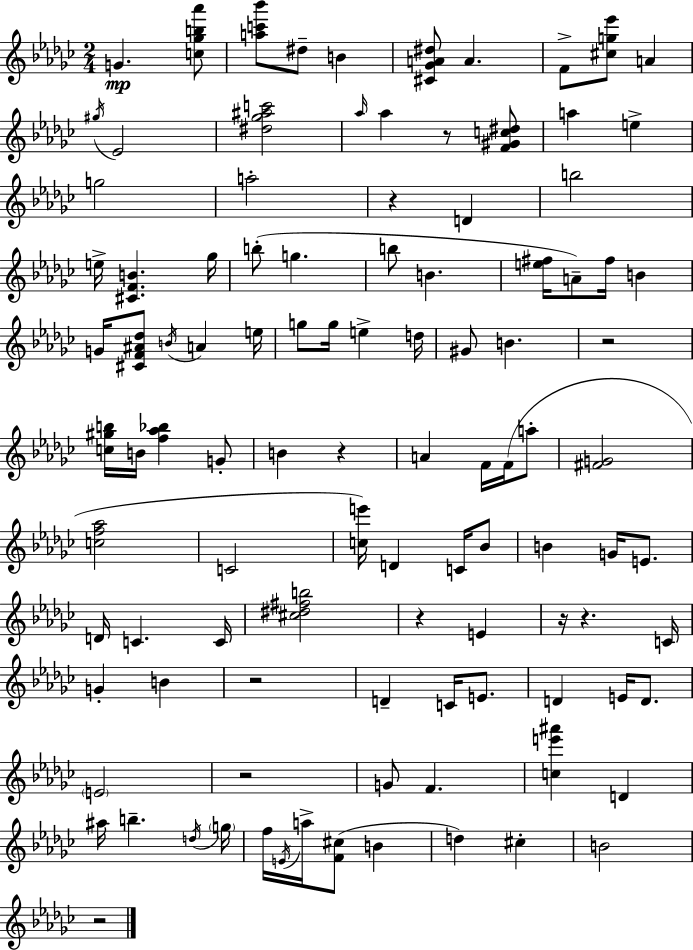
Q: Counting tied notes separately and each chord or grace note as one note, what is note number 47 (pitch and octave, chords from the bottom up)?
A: [F5,Ab5,Bb5]